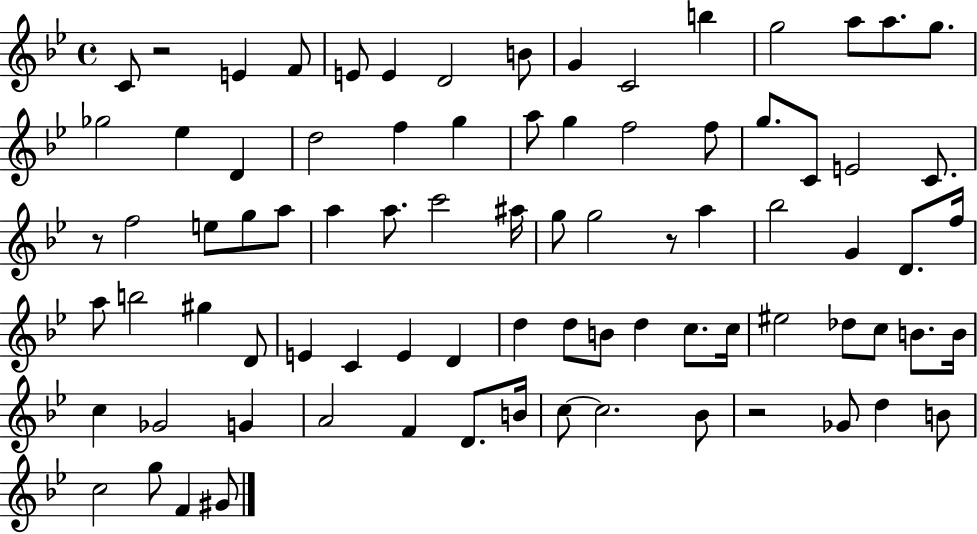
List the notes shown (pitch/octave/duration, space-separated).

C4/e R/h E4/q F4/e E4/e E4/q D4/h B4/e G4/q C4/h B5/q G5/h A5/e A5/e. G5/e. Gb5/h Eb5/q D4/q D5/h F5/q G5/q A5/e G5/q F5/h F5/e G5/e. C4/e E4/h C4/e. R/e F5/h E5/e G5/e A5/e A5/q A5/e. C6/h A#5/s G5/e G5/h R/e A5/q Bb5/h G4/q D4/e. F5/s A5/e B5/h G#5/q D4/e E4/q C4/q E4/q D4/q D5/q D5/e B4/e D5/q C5/e. C5/s E#5/h Db5/e C5/e B4/e. B4/s C5/q Gb4/h G4/q A4/h F4/q D4/e. B4/s C5/e C5/h. Bb4/e R/h Gb4/e D5/q B4/e C5/h G5/e F4/q G#4/e